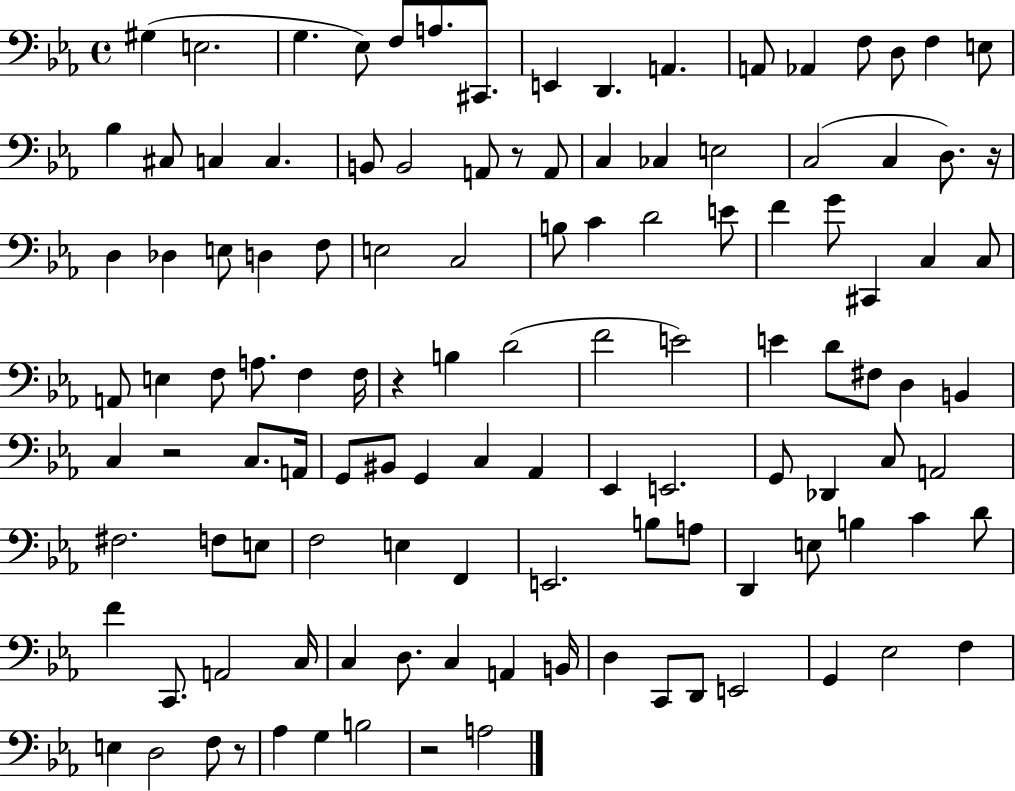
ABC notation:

X:1
T:
M:C
L:1/8
K:Eb clef=bass
(^G,2 =E,6 | G,3 E,) F, =A,3/2 ^C,,3/2 | =E,,2 D,,3 =A,,3 | =A,, _A,,2 F, D, F,2 =E, |
B,2 ^C, =C,2 =C,3 | =B,, =B,,4 =A,, z =A,, | C,2 _C,2 =E,4 | (C,4 C,2 D,3/2) z/2 |
D,2 _D,2 =E, =D,2 F, | =E,4 C,4 | =B, C2 D4 =E | F2 G ^C,,2 =C,2 =C, |
=A,, =E,2 F, =A,3/2 F,2 F,/2 | z2 =B,2 (D4 | F4 =E4) | =E2 D ^F, D,2 =B,,2 |
C,2 z4 C,3/2 =A,,/2 | G,, ^B,, G,,2 C,2 A,,2 | E,,2 =E,,6 | G,, _D,,2 C, =A,,4 |
^F,6 =F, =E, | F,4 =E,2 F,,2 | =E,,6 =B, =A, | D,,2 =E, =B,2 C2 D |
F2 C,,3/2 =A,,4 C,/2 | C,2 D,3/2 C,2 =A,,2 =B,,/2 | D,2 C,, D,, =E,,4 | G,,2 E,4 F,2 |
=E,2 D,4 F, z | A,2 G,2 =B,4 | z4 =A,4 |]